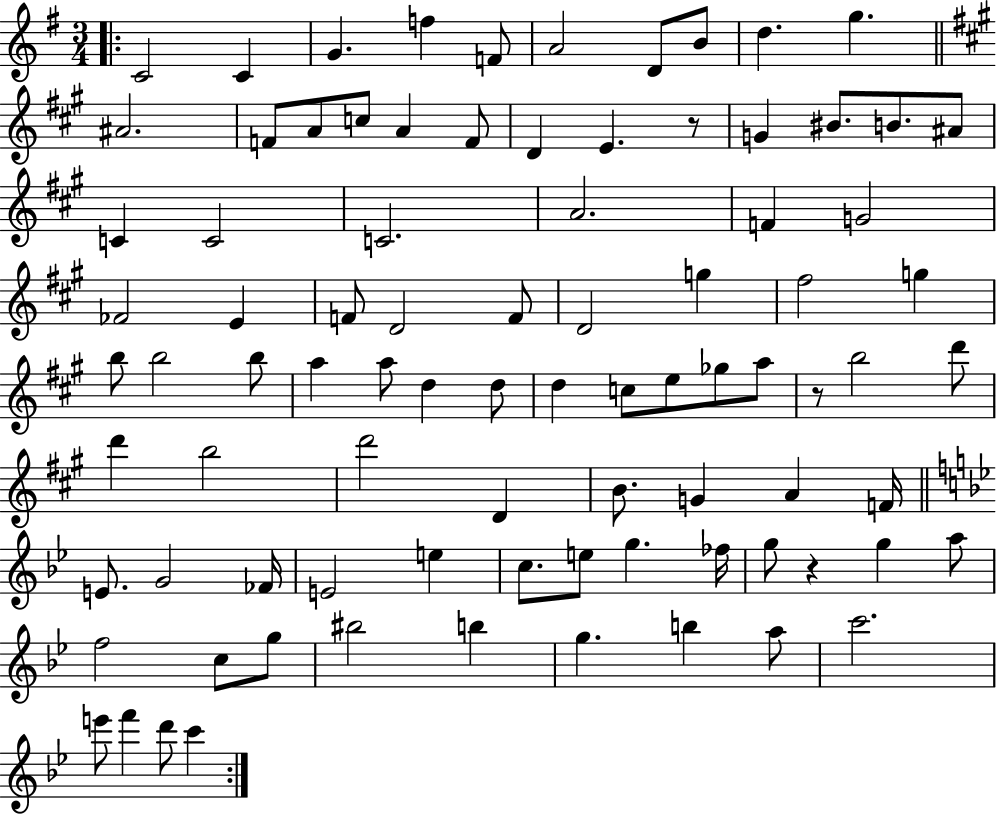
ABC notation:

X:1
T:
M:3/4
L:1/8
K:G
|: C4 C2 | G3 =f2 =F | A4 D B | d3 g3 ||
K:A
^A6 | =F A =c A2 =F | D2 E3 z | =G2 ^B3/2 =B3/2 ^A |
=C2 =C4 | =C6 | A6 | =F2 =G4 |
_F4 E2 | =F D4 =F | D4 =g2 | f4 =g2 |
b b4 b | a2 a d2 d | d2 =c e _g a | z b4 d' |
d'2 b4 | d'4 D2 | B3/2 =G2 A2 =F/2 ||
K:Bb
=E3/2 G4 _F/2 | =E4 =e2 | c3/2 =e g3 _f/2 | g z2 g2 a |
f4 c g | ^b4 =b2 | g3 =b2 a | c'6 |
=e' f'2 d' c'2 :|